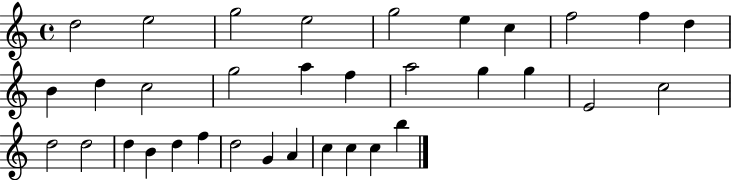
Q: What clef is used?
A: treble